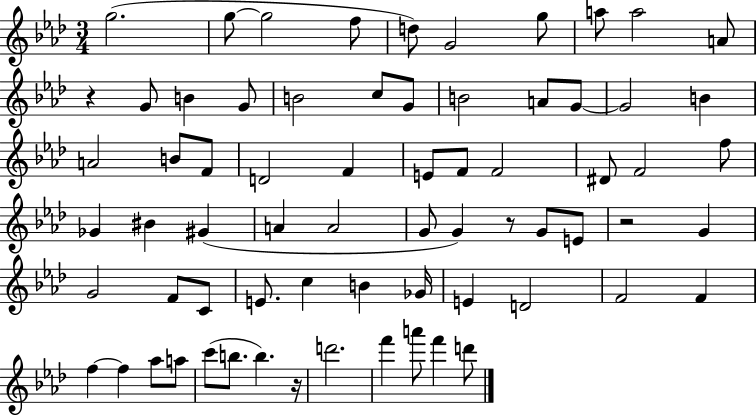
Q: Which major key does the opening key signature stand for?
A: Ab major